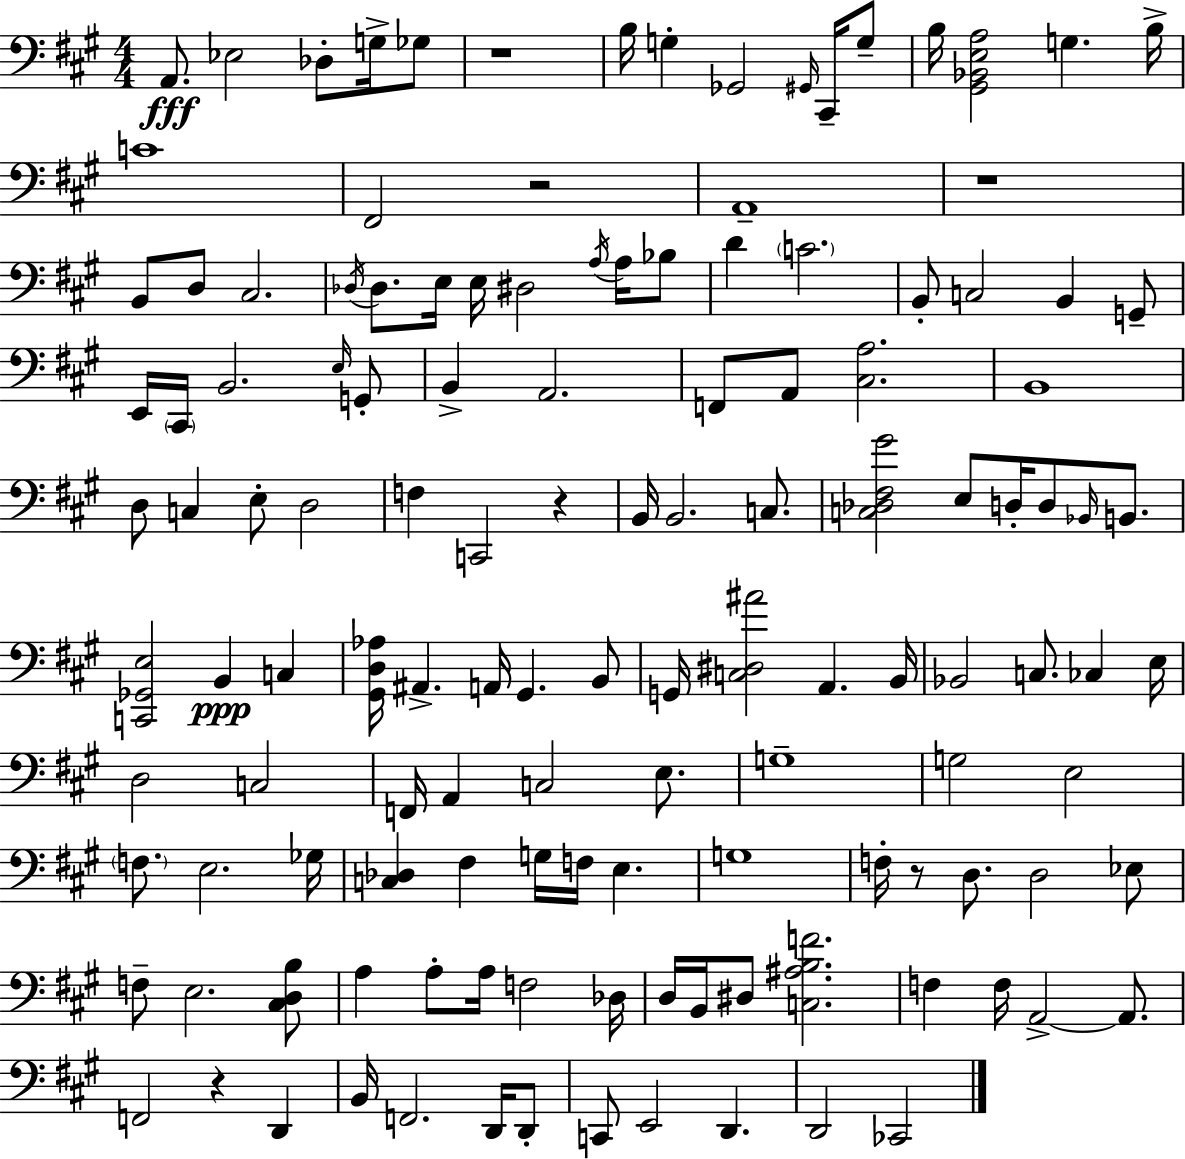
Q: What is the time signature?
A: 4/4